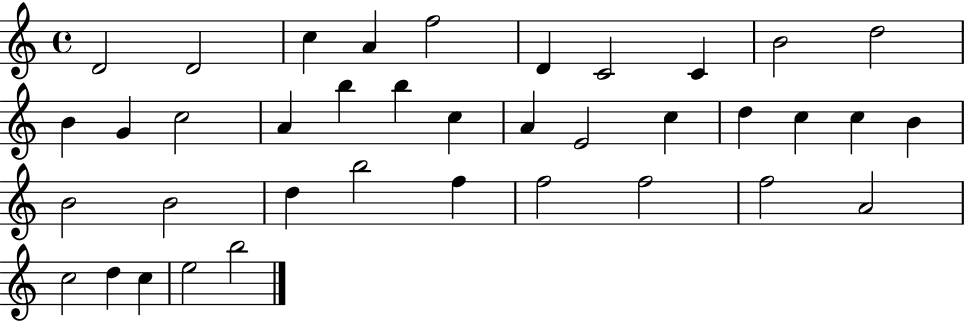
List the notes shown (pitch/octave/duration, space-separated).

D4/h D4/h C5/q A4/q F5/h D4/q C4/h C4/q B4/h D5/h B4/q G4/q C5/h A4/q B5/q B5/q C5/q A4/q E4/h C5/q D5/q C5/q C5/q B4/q B4/h B4/h D5/q B5/h F5/q F5/h F5/h F5/h A4/h C5/h D5/q C5/q E5/h B5/h